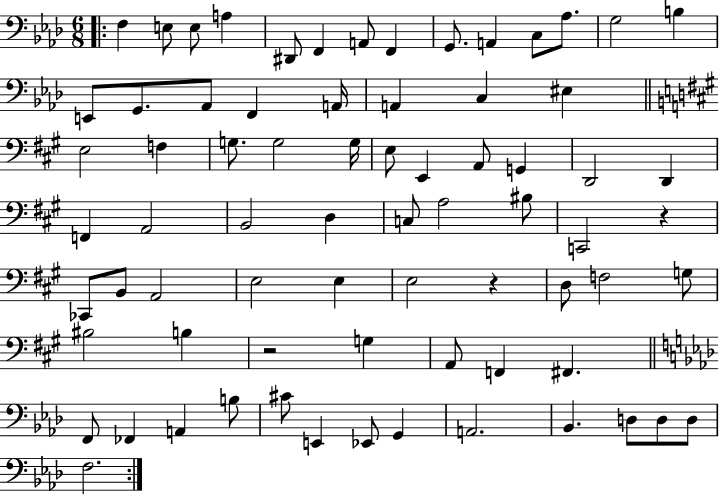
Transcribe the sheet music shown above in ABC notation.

X:1
T:
M:6/8
L:1/8
K:Ab clef=bass
|: F,2 =E, =E, =A,2 | ^D,, F,,2 =A,, F,,2 | G,,3/2 =A,,2 C, _A,3/2 | G,4 =B,2 |
=E,, G,,3/2 A,, F,,2 =A,,/2 | =A,,2 C,2 ^E,2 ||
K:A clef=bass
E,4 =F,2 | =G,3/2 =G,4 =G,/2 | E, E,,2 A,, =G,,2 | D,,4 D,,2 |
=F,,2 A,,4 | B,,4 D,2 | =C, A,4 ^B, | =C,,4 z2 |
_C,, B,, A,,4 | E,4 E,2 | E,4 z2 | D, =F,4 =G, |
^B,4 =B,2 | z4 =G,2 | A,, =F,,2 ^F,,3 ||
K:Fm clef=bass
F,, _F,,2 =A,,2 =B, | ^C =E,,2 _E,, G,,2 | =A,,6 | B,,3 =D, =D, =D, |
F,6 :|